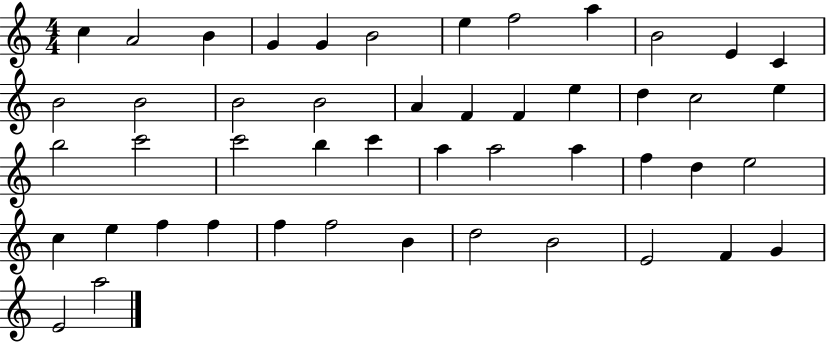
C5/q A4/h B4/q G4/q G4/q B4/h E5/q F5/h A5/q B4/h E4/q C4/q B4/h B4/h B4/h B4/h A4/q F4/q F4/q E5/q D5/q C5/h E5/q B5/h C6/h C6/h B5/q C6/q A5/q A5/h A5/q F5/q D5/q E5/h C5/q E5/q F5/q F5/q F5/q F5/h B4/q D5/h B4/h E4/h F4/q G4/q E4/h A5/h